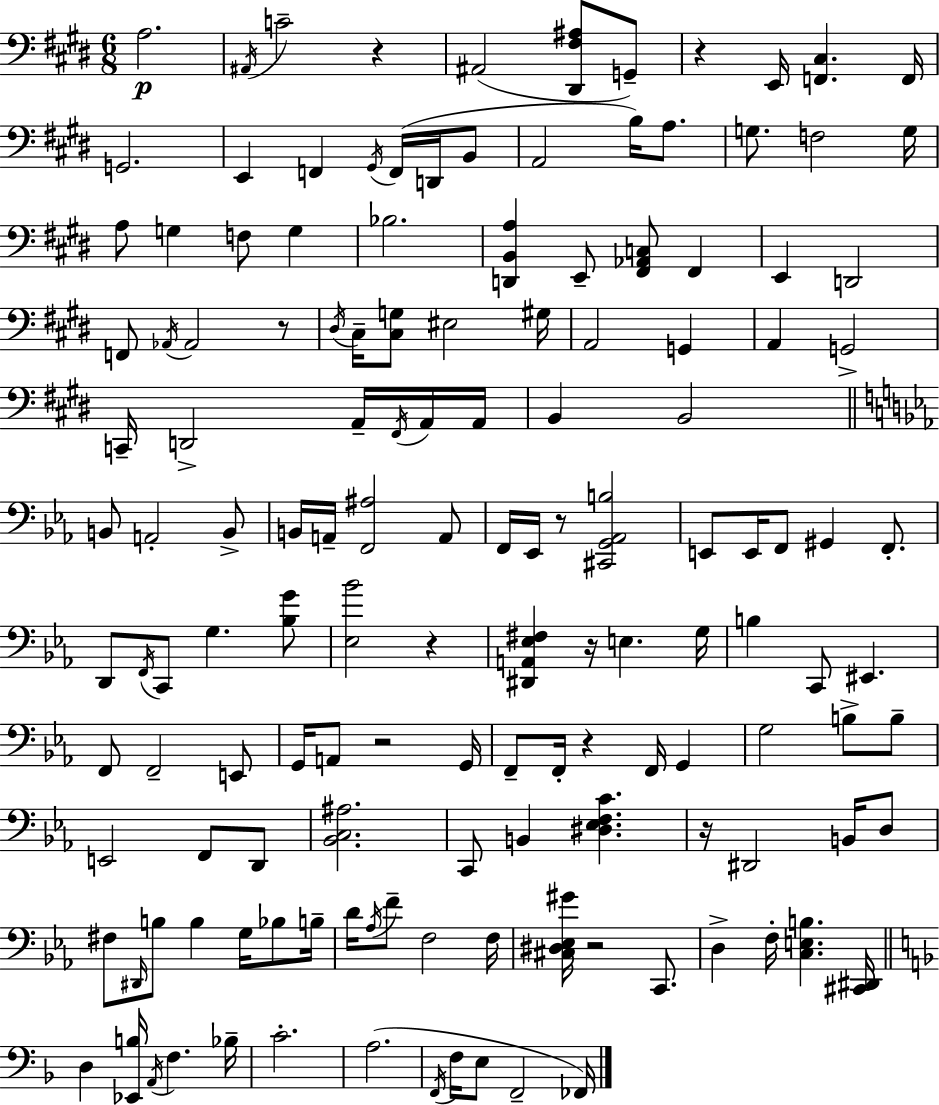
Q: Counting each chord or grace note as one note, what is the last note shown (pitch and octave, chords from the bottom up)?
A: Fb2